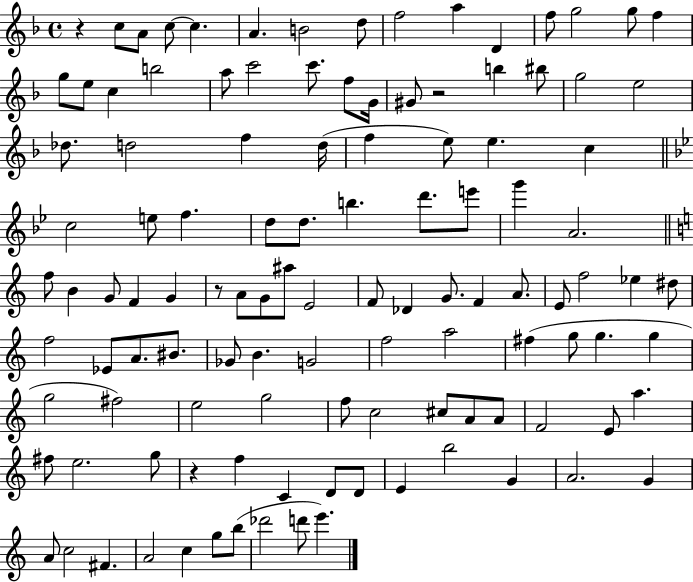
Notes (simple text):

R/q C5/e A4/e C5/e C5/q. A4/q. B4/h D5/e F5/h A5/q D4/q F5/e G5/h G5/e F5/q G5/e E5/e C5/q B5/h A5/e C6/h C6/e. F5/e G4/s G#4/e R/h B5/q B#5/e G5/h E5/h Db5/e. D5/h F5/q D5/s F5/q E5/e E5/q. C5/q C5/h E5/e F5/q. D5/e D5/e. B5/q. D6/e. E6/e G6/q A4/h. F5/e B4/q G4/e F4/q G4/q R/e A4/e G4/e A#5/e E4/h F4/e Db4/q G4/e. F4/q A4/e. E4/e F5/h Eb5/q D#5/e F5/h Eb4/e A4/e. B#4/e. Gb4/e B4/q. G4/h F5/h A5/h F#5/q G5/e G5/q. G5/q G5/h F#5/h E5/h G5/h F5/e C5/h C#5/e A4/e A4/e F4/h E4/e A5/q. F#5/e E5/h. G5/e R/q F5/q C4/q D4/e D4/e E4/q B5/h G4/q A4/h. G4/q A4/e C5/h F#4/q. A4/h C5/q G5/e B5/e Db6/h D6/e E6/q.